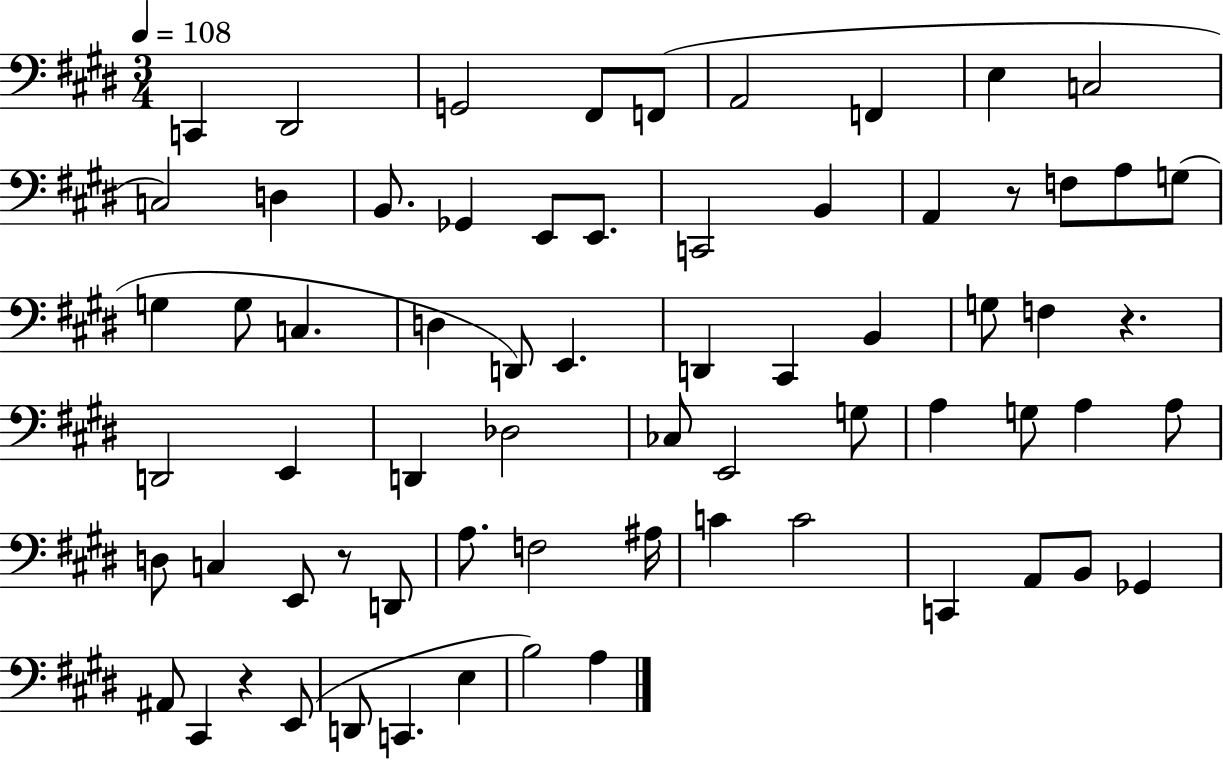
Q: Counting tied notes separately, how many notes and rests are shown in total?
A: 68